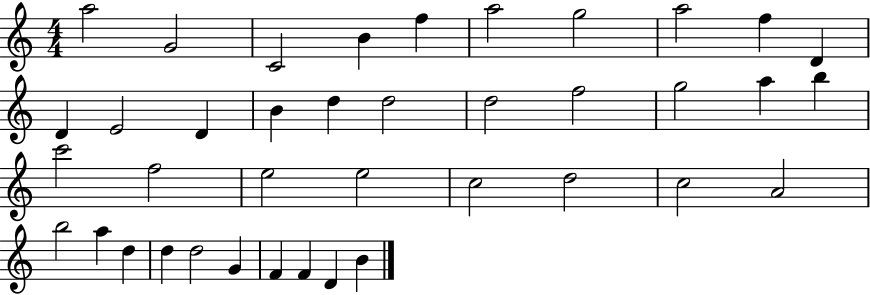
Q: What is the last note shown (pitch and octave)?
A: B4